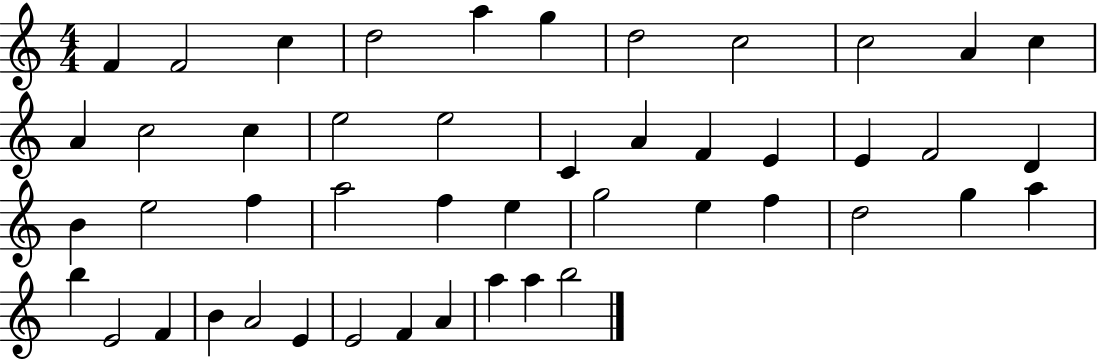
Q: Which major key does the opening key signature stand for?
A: C major